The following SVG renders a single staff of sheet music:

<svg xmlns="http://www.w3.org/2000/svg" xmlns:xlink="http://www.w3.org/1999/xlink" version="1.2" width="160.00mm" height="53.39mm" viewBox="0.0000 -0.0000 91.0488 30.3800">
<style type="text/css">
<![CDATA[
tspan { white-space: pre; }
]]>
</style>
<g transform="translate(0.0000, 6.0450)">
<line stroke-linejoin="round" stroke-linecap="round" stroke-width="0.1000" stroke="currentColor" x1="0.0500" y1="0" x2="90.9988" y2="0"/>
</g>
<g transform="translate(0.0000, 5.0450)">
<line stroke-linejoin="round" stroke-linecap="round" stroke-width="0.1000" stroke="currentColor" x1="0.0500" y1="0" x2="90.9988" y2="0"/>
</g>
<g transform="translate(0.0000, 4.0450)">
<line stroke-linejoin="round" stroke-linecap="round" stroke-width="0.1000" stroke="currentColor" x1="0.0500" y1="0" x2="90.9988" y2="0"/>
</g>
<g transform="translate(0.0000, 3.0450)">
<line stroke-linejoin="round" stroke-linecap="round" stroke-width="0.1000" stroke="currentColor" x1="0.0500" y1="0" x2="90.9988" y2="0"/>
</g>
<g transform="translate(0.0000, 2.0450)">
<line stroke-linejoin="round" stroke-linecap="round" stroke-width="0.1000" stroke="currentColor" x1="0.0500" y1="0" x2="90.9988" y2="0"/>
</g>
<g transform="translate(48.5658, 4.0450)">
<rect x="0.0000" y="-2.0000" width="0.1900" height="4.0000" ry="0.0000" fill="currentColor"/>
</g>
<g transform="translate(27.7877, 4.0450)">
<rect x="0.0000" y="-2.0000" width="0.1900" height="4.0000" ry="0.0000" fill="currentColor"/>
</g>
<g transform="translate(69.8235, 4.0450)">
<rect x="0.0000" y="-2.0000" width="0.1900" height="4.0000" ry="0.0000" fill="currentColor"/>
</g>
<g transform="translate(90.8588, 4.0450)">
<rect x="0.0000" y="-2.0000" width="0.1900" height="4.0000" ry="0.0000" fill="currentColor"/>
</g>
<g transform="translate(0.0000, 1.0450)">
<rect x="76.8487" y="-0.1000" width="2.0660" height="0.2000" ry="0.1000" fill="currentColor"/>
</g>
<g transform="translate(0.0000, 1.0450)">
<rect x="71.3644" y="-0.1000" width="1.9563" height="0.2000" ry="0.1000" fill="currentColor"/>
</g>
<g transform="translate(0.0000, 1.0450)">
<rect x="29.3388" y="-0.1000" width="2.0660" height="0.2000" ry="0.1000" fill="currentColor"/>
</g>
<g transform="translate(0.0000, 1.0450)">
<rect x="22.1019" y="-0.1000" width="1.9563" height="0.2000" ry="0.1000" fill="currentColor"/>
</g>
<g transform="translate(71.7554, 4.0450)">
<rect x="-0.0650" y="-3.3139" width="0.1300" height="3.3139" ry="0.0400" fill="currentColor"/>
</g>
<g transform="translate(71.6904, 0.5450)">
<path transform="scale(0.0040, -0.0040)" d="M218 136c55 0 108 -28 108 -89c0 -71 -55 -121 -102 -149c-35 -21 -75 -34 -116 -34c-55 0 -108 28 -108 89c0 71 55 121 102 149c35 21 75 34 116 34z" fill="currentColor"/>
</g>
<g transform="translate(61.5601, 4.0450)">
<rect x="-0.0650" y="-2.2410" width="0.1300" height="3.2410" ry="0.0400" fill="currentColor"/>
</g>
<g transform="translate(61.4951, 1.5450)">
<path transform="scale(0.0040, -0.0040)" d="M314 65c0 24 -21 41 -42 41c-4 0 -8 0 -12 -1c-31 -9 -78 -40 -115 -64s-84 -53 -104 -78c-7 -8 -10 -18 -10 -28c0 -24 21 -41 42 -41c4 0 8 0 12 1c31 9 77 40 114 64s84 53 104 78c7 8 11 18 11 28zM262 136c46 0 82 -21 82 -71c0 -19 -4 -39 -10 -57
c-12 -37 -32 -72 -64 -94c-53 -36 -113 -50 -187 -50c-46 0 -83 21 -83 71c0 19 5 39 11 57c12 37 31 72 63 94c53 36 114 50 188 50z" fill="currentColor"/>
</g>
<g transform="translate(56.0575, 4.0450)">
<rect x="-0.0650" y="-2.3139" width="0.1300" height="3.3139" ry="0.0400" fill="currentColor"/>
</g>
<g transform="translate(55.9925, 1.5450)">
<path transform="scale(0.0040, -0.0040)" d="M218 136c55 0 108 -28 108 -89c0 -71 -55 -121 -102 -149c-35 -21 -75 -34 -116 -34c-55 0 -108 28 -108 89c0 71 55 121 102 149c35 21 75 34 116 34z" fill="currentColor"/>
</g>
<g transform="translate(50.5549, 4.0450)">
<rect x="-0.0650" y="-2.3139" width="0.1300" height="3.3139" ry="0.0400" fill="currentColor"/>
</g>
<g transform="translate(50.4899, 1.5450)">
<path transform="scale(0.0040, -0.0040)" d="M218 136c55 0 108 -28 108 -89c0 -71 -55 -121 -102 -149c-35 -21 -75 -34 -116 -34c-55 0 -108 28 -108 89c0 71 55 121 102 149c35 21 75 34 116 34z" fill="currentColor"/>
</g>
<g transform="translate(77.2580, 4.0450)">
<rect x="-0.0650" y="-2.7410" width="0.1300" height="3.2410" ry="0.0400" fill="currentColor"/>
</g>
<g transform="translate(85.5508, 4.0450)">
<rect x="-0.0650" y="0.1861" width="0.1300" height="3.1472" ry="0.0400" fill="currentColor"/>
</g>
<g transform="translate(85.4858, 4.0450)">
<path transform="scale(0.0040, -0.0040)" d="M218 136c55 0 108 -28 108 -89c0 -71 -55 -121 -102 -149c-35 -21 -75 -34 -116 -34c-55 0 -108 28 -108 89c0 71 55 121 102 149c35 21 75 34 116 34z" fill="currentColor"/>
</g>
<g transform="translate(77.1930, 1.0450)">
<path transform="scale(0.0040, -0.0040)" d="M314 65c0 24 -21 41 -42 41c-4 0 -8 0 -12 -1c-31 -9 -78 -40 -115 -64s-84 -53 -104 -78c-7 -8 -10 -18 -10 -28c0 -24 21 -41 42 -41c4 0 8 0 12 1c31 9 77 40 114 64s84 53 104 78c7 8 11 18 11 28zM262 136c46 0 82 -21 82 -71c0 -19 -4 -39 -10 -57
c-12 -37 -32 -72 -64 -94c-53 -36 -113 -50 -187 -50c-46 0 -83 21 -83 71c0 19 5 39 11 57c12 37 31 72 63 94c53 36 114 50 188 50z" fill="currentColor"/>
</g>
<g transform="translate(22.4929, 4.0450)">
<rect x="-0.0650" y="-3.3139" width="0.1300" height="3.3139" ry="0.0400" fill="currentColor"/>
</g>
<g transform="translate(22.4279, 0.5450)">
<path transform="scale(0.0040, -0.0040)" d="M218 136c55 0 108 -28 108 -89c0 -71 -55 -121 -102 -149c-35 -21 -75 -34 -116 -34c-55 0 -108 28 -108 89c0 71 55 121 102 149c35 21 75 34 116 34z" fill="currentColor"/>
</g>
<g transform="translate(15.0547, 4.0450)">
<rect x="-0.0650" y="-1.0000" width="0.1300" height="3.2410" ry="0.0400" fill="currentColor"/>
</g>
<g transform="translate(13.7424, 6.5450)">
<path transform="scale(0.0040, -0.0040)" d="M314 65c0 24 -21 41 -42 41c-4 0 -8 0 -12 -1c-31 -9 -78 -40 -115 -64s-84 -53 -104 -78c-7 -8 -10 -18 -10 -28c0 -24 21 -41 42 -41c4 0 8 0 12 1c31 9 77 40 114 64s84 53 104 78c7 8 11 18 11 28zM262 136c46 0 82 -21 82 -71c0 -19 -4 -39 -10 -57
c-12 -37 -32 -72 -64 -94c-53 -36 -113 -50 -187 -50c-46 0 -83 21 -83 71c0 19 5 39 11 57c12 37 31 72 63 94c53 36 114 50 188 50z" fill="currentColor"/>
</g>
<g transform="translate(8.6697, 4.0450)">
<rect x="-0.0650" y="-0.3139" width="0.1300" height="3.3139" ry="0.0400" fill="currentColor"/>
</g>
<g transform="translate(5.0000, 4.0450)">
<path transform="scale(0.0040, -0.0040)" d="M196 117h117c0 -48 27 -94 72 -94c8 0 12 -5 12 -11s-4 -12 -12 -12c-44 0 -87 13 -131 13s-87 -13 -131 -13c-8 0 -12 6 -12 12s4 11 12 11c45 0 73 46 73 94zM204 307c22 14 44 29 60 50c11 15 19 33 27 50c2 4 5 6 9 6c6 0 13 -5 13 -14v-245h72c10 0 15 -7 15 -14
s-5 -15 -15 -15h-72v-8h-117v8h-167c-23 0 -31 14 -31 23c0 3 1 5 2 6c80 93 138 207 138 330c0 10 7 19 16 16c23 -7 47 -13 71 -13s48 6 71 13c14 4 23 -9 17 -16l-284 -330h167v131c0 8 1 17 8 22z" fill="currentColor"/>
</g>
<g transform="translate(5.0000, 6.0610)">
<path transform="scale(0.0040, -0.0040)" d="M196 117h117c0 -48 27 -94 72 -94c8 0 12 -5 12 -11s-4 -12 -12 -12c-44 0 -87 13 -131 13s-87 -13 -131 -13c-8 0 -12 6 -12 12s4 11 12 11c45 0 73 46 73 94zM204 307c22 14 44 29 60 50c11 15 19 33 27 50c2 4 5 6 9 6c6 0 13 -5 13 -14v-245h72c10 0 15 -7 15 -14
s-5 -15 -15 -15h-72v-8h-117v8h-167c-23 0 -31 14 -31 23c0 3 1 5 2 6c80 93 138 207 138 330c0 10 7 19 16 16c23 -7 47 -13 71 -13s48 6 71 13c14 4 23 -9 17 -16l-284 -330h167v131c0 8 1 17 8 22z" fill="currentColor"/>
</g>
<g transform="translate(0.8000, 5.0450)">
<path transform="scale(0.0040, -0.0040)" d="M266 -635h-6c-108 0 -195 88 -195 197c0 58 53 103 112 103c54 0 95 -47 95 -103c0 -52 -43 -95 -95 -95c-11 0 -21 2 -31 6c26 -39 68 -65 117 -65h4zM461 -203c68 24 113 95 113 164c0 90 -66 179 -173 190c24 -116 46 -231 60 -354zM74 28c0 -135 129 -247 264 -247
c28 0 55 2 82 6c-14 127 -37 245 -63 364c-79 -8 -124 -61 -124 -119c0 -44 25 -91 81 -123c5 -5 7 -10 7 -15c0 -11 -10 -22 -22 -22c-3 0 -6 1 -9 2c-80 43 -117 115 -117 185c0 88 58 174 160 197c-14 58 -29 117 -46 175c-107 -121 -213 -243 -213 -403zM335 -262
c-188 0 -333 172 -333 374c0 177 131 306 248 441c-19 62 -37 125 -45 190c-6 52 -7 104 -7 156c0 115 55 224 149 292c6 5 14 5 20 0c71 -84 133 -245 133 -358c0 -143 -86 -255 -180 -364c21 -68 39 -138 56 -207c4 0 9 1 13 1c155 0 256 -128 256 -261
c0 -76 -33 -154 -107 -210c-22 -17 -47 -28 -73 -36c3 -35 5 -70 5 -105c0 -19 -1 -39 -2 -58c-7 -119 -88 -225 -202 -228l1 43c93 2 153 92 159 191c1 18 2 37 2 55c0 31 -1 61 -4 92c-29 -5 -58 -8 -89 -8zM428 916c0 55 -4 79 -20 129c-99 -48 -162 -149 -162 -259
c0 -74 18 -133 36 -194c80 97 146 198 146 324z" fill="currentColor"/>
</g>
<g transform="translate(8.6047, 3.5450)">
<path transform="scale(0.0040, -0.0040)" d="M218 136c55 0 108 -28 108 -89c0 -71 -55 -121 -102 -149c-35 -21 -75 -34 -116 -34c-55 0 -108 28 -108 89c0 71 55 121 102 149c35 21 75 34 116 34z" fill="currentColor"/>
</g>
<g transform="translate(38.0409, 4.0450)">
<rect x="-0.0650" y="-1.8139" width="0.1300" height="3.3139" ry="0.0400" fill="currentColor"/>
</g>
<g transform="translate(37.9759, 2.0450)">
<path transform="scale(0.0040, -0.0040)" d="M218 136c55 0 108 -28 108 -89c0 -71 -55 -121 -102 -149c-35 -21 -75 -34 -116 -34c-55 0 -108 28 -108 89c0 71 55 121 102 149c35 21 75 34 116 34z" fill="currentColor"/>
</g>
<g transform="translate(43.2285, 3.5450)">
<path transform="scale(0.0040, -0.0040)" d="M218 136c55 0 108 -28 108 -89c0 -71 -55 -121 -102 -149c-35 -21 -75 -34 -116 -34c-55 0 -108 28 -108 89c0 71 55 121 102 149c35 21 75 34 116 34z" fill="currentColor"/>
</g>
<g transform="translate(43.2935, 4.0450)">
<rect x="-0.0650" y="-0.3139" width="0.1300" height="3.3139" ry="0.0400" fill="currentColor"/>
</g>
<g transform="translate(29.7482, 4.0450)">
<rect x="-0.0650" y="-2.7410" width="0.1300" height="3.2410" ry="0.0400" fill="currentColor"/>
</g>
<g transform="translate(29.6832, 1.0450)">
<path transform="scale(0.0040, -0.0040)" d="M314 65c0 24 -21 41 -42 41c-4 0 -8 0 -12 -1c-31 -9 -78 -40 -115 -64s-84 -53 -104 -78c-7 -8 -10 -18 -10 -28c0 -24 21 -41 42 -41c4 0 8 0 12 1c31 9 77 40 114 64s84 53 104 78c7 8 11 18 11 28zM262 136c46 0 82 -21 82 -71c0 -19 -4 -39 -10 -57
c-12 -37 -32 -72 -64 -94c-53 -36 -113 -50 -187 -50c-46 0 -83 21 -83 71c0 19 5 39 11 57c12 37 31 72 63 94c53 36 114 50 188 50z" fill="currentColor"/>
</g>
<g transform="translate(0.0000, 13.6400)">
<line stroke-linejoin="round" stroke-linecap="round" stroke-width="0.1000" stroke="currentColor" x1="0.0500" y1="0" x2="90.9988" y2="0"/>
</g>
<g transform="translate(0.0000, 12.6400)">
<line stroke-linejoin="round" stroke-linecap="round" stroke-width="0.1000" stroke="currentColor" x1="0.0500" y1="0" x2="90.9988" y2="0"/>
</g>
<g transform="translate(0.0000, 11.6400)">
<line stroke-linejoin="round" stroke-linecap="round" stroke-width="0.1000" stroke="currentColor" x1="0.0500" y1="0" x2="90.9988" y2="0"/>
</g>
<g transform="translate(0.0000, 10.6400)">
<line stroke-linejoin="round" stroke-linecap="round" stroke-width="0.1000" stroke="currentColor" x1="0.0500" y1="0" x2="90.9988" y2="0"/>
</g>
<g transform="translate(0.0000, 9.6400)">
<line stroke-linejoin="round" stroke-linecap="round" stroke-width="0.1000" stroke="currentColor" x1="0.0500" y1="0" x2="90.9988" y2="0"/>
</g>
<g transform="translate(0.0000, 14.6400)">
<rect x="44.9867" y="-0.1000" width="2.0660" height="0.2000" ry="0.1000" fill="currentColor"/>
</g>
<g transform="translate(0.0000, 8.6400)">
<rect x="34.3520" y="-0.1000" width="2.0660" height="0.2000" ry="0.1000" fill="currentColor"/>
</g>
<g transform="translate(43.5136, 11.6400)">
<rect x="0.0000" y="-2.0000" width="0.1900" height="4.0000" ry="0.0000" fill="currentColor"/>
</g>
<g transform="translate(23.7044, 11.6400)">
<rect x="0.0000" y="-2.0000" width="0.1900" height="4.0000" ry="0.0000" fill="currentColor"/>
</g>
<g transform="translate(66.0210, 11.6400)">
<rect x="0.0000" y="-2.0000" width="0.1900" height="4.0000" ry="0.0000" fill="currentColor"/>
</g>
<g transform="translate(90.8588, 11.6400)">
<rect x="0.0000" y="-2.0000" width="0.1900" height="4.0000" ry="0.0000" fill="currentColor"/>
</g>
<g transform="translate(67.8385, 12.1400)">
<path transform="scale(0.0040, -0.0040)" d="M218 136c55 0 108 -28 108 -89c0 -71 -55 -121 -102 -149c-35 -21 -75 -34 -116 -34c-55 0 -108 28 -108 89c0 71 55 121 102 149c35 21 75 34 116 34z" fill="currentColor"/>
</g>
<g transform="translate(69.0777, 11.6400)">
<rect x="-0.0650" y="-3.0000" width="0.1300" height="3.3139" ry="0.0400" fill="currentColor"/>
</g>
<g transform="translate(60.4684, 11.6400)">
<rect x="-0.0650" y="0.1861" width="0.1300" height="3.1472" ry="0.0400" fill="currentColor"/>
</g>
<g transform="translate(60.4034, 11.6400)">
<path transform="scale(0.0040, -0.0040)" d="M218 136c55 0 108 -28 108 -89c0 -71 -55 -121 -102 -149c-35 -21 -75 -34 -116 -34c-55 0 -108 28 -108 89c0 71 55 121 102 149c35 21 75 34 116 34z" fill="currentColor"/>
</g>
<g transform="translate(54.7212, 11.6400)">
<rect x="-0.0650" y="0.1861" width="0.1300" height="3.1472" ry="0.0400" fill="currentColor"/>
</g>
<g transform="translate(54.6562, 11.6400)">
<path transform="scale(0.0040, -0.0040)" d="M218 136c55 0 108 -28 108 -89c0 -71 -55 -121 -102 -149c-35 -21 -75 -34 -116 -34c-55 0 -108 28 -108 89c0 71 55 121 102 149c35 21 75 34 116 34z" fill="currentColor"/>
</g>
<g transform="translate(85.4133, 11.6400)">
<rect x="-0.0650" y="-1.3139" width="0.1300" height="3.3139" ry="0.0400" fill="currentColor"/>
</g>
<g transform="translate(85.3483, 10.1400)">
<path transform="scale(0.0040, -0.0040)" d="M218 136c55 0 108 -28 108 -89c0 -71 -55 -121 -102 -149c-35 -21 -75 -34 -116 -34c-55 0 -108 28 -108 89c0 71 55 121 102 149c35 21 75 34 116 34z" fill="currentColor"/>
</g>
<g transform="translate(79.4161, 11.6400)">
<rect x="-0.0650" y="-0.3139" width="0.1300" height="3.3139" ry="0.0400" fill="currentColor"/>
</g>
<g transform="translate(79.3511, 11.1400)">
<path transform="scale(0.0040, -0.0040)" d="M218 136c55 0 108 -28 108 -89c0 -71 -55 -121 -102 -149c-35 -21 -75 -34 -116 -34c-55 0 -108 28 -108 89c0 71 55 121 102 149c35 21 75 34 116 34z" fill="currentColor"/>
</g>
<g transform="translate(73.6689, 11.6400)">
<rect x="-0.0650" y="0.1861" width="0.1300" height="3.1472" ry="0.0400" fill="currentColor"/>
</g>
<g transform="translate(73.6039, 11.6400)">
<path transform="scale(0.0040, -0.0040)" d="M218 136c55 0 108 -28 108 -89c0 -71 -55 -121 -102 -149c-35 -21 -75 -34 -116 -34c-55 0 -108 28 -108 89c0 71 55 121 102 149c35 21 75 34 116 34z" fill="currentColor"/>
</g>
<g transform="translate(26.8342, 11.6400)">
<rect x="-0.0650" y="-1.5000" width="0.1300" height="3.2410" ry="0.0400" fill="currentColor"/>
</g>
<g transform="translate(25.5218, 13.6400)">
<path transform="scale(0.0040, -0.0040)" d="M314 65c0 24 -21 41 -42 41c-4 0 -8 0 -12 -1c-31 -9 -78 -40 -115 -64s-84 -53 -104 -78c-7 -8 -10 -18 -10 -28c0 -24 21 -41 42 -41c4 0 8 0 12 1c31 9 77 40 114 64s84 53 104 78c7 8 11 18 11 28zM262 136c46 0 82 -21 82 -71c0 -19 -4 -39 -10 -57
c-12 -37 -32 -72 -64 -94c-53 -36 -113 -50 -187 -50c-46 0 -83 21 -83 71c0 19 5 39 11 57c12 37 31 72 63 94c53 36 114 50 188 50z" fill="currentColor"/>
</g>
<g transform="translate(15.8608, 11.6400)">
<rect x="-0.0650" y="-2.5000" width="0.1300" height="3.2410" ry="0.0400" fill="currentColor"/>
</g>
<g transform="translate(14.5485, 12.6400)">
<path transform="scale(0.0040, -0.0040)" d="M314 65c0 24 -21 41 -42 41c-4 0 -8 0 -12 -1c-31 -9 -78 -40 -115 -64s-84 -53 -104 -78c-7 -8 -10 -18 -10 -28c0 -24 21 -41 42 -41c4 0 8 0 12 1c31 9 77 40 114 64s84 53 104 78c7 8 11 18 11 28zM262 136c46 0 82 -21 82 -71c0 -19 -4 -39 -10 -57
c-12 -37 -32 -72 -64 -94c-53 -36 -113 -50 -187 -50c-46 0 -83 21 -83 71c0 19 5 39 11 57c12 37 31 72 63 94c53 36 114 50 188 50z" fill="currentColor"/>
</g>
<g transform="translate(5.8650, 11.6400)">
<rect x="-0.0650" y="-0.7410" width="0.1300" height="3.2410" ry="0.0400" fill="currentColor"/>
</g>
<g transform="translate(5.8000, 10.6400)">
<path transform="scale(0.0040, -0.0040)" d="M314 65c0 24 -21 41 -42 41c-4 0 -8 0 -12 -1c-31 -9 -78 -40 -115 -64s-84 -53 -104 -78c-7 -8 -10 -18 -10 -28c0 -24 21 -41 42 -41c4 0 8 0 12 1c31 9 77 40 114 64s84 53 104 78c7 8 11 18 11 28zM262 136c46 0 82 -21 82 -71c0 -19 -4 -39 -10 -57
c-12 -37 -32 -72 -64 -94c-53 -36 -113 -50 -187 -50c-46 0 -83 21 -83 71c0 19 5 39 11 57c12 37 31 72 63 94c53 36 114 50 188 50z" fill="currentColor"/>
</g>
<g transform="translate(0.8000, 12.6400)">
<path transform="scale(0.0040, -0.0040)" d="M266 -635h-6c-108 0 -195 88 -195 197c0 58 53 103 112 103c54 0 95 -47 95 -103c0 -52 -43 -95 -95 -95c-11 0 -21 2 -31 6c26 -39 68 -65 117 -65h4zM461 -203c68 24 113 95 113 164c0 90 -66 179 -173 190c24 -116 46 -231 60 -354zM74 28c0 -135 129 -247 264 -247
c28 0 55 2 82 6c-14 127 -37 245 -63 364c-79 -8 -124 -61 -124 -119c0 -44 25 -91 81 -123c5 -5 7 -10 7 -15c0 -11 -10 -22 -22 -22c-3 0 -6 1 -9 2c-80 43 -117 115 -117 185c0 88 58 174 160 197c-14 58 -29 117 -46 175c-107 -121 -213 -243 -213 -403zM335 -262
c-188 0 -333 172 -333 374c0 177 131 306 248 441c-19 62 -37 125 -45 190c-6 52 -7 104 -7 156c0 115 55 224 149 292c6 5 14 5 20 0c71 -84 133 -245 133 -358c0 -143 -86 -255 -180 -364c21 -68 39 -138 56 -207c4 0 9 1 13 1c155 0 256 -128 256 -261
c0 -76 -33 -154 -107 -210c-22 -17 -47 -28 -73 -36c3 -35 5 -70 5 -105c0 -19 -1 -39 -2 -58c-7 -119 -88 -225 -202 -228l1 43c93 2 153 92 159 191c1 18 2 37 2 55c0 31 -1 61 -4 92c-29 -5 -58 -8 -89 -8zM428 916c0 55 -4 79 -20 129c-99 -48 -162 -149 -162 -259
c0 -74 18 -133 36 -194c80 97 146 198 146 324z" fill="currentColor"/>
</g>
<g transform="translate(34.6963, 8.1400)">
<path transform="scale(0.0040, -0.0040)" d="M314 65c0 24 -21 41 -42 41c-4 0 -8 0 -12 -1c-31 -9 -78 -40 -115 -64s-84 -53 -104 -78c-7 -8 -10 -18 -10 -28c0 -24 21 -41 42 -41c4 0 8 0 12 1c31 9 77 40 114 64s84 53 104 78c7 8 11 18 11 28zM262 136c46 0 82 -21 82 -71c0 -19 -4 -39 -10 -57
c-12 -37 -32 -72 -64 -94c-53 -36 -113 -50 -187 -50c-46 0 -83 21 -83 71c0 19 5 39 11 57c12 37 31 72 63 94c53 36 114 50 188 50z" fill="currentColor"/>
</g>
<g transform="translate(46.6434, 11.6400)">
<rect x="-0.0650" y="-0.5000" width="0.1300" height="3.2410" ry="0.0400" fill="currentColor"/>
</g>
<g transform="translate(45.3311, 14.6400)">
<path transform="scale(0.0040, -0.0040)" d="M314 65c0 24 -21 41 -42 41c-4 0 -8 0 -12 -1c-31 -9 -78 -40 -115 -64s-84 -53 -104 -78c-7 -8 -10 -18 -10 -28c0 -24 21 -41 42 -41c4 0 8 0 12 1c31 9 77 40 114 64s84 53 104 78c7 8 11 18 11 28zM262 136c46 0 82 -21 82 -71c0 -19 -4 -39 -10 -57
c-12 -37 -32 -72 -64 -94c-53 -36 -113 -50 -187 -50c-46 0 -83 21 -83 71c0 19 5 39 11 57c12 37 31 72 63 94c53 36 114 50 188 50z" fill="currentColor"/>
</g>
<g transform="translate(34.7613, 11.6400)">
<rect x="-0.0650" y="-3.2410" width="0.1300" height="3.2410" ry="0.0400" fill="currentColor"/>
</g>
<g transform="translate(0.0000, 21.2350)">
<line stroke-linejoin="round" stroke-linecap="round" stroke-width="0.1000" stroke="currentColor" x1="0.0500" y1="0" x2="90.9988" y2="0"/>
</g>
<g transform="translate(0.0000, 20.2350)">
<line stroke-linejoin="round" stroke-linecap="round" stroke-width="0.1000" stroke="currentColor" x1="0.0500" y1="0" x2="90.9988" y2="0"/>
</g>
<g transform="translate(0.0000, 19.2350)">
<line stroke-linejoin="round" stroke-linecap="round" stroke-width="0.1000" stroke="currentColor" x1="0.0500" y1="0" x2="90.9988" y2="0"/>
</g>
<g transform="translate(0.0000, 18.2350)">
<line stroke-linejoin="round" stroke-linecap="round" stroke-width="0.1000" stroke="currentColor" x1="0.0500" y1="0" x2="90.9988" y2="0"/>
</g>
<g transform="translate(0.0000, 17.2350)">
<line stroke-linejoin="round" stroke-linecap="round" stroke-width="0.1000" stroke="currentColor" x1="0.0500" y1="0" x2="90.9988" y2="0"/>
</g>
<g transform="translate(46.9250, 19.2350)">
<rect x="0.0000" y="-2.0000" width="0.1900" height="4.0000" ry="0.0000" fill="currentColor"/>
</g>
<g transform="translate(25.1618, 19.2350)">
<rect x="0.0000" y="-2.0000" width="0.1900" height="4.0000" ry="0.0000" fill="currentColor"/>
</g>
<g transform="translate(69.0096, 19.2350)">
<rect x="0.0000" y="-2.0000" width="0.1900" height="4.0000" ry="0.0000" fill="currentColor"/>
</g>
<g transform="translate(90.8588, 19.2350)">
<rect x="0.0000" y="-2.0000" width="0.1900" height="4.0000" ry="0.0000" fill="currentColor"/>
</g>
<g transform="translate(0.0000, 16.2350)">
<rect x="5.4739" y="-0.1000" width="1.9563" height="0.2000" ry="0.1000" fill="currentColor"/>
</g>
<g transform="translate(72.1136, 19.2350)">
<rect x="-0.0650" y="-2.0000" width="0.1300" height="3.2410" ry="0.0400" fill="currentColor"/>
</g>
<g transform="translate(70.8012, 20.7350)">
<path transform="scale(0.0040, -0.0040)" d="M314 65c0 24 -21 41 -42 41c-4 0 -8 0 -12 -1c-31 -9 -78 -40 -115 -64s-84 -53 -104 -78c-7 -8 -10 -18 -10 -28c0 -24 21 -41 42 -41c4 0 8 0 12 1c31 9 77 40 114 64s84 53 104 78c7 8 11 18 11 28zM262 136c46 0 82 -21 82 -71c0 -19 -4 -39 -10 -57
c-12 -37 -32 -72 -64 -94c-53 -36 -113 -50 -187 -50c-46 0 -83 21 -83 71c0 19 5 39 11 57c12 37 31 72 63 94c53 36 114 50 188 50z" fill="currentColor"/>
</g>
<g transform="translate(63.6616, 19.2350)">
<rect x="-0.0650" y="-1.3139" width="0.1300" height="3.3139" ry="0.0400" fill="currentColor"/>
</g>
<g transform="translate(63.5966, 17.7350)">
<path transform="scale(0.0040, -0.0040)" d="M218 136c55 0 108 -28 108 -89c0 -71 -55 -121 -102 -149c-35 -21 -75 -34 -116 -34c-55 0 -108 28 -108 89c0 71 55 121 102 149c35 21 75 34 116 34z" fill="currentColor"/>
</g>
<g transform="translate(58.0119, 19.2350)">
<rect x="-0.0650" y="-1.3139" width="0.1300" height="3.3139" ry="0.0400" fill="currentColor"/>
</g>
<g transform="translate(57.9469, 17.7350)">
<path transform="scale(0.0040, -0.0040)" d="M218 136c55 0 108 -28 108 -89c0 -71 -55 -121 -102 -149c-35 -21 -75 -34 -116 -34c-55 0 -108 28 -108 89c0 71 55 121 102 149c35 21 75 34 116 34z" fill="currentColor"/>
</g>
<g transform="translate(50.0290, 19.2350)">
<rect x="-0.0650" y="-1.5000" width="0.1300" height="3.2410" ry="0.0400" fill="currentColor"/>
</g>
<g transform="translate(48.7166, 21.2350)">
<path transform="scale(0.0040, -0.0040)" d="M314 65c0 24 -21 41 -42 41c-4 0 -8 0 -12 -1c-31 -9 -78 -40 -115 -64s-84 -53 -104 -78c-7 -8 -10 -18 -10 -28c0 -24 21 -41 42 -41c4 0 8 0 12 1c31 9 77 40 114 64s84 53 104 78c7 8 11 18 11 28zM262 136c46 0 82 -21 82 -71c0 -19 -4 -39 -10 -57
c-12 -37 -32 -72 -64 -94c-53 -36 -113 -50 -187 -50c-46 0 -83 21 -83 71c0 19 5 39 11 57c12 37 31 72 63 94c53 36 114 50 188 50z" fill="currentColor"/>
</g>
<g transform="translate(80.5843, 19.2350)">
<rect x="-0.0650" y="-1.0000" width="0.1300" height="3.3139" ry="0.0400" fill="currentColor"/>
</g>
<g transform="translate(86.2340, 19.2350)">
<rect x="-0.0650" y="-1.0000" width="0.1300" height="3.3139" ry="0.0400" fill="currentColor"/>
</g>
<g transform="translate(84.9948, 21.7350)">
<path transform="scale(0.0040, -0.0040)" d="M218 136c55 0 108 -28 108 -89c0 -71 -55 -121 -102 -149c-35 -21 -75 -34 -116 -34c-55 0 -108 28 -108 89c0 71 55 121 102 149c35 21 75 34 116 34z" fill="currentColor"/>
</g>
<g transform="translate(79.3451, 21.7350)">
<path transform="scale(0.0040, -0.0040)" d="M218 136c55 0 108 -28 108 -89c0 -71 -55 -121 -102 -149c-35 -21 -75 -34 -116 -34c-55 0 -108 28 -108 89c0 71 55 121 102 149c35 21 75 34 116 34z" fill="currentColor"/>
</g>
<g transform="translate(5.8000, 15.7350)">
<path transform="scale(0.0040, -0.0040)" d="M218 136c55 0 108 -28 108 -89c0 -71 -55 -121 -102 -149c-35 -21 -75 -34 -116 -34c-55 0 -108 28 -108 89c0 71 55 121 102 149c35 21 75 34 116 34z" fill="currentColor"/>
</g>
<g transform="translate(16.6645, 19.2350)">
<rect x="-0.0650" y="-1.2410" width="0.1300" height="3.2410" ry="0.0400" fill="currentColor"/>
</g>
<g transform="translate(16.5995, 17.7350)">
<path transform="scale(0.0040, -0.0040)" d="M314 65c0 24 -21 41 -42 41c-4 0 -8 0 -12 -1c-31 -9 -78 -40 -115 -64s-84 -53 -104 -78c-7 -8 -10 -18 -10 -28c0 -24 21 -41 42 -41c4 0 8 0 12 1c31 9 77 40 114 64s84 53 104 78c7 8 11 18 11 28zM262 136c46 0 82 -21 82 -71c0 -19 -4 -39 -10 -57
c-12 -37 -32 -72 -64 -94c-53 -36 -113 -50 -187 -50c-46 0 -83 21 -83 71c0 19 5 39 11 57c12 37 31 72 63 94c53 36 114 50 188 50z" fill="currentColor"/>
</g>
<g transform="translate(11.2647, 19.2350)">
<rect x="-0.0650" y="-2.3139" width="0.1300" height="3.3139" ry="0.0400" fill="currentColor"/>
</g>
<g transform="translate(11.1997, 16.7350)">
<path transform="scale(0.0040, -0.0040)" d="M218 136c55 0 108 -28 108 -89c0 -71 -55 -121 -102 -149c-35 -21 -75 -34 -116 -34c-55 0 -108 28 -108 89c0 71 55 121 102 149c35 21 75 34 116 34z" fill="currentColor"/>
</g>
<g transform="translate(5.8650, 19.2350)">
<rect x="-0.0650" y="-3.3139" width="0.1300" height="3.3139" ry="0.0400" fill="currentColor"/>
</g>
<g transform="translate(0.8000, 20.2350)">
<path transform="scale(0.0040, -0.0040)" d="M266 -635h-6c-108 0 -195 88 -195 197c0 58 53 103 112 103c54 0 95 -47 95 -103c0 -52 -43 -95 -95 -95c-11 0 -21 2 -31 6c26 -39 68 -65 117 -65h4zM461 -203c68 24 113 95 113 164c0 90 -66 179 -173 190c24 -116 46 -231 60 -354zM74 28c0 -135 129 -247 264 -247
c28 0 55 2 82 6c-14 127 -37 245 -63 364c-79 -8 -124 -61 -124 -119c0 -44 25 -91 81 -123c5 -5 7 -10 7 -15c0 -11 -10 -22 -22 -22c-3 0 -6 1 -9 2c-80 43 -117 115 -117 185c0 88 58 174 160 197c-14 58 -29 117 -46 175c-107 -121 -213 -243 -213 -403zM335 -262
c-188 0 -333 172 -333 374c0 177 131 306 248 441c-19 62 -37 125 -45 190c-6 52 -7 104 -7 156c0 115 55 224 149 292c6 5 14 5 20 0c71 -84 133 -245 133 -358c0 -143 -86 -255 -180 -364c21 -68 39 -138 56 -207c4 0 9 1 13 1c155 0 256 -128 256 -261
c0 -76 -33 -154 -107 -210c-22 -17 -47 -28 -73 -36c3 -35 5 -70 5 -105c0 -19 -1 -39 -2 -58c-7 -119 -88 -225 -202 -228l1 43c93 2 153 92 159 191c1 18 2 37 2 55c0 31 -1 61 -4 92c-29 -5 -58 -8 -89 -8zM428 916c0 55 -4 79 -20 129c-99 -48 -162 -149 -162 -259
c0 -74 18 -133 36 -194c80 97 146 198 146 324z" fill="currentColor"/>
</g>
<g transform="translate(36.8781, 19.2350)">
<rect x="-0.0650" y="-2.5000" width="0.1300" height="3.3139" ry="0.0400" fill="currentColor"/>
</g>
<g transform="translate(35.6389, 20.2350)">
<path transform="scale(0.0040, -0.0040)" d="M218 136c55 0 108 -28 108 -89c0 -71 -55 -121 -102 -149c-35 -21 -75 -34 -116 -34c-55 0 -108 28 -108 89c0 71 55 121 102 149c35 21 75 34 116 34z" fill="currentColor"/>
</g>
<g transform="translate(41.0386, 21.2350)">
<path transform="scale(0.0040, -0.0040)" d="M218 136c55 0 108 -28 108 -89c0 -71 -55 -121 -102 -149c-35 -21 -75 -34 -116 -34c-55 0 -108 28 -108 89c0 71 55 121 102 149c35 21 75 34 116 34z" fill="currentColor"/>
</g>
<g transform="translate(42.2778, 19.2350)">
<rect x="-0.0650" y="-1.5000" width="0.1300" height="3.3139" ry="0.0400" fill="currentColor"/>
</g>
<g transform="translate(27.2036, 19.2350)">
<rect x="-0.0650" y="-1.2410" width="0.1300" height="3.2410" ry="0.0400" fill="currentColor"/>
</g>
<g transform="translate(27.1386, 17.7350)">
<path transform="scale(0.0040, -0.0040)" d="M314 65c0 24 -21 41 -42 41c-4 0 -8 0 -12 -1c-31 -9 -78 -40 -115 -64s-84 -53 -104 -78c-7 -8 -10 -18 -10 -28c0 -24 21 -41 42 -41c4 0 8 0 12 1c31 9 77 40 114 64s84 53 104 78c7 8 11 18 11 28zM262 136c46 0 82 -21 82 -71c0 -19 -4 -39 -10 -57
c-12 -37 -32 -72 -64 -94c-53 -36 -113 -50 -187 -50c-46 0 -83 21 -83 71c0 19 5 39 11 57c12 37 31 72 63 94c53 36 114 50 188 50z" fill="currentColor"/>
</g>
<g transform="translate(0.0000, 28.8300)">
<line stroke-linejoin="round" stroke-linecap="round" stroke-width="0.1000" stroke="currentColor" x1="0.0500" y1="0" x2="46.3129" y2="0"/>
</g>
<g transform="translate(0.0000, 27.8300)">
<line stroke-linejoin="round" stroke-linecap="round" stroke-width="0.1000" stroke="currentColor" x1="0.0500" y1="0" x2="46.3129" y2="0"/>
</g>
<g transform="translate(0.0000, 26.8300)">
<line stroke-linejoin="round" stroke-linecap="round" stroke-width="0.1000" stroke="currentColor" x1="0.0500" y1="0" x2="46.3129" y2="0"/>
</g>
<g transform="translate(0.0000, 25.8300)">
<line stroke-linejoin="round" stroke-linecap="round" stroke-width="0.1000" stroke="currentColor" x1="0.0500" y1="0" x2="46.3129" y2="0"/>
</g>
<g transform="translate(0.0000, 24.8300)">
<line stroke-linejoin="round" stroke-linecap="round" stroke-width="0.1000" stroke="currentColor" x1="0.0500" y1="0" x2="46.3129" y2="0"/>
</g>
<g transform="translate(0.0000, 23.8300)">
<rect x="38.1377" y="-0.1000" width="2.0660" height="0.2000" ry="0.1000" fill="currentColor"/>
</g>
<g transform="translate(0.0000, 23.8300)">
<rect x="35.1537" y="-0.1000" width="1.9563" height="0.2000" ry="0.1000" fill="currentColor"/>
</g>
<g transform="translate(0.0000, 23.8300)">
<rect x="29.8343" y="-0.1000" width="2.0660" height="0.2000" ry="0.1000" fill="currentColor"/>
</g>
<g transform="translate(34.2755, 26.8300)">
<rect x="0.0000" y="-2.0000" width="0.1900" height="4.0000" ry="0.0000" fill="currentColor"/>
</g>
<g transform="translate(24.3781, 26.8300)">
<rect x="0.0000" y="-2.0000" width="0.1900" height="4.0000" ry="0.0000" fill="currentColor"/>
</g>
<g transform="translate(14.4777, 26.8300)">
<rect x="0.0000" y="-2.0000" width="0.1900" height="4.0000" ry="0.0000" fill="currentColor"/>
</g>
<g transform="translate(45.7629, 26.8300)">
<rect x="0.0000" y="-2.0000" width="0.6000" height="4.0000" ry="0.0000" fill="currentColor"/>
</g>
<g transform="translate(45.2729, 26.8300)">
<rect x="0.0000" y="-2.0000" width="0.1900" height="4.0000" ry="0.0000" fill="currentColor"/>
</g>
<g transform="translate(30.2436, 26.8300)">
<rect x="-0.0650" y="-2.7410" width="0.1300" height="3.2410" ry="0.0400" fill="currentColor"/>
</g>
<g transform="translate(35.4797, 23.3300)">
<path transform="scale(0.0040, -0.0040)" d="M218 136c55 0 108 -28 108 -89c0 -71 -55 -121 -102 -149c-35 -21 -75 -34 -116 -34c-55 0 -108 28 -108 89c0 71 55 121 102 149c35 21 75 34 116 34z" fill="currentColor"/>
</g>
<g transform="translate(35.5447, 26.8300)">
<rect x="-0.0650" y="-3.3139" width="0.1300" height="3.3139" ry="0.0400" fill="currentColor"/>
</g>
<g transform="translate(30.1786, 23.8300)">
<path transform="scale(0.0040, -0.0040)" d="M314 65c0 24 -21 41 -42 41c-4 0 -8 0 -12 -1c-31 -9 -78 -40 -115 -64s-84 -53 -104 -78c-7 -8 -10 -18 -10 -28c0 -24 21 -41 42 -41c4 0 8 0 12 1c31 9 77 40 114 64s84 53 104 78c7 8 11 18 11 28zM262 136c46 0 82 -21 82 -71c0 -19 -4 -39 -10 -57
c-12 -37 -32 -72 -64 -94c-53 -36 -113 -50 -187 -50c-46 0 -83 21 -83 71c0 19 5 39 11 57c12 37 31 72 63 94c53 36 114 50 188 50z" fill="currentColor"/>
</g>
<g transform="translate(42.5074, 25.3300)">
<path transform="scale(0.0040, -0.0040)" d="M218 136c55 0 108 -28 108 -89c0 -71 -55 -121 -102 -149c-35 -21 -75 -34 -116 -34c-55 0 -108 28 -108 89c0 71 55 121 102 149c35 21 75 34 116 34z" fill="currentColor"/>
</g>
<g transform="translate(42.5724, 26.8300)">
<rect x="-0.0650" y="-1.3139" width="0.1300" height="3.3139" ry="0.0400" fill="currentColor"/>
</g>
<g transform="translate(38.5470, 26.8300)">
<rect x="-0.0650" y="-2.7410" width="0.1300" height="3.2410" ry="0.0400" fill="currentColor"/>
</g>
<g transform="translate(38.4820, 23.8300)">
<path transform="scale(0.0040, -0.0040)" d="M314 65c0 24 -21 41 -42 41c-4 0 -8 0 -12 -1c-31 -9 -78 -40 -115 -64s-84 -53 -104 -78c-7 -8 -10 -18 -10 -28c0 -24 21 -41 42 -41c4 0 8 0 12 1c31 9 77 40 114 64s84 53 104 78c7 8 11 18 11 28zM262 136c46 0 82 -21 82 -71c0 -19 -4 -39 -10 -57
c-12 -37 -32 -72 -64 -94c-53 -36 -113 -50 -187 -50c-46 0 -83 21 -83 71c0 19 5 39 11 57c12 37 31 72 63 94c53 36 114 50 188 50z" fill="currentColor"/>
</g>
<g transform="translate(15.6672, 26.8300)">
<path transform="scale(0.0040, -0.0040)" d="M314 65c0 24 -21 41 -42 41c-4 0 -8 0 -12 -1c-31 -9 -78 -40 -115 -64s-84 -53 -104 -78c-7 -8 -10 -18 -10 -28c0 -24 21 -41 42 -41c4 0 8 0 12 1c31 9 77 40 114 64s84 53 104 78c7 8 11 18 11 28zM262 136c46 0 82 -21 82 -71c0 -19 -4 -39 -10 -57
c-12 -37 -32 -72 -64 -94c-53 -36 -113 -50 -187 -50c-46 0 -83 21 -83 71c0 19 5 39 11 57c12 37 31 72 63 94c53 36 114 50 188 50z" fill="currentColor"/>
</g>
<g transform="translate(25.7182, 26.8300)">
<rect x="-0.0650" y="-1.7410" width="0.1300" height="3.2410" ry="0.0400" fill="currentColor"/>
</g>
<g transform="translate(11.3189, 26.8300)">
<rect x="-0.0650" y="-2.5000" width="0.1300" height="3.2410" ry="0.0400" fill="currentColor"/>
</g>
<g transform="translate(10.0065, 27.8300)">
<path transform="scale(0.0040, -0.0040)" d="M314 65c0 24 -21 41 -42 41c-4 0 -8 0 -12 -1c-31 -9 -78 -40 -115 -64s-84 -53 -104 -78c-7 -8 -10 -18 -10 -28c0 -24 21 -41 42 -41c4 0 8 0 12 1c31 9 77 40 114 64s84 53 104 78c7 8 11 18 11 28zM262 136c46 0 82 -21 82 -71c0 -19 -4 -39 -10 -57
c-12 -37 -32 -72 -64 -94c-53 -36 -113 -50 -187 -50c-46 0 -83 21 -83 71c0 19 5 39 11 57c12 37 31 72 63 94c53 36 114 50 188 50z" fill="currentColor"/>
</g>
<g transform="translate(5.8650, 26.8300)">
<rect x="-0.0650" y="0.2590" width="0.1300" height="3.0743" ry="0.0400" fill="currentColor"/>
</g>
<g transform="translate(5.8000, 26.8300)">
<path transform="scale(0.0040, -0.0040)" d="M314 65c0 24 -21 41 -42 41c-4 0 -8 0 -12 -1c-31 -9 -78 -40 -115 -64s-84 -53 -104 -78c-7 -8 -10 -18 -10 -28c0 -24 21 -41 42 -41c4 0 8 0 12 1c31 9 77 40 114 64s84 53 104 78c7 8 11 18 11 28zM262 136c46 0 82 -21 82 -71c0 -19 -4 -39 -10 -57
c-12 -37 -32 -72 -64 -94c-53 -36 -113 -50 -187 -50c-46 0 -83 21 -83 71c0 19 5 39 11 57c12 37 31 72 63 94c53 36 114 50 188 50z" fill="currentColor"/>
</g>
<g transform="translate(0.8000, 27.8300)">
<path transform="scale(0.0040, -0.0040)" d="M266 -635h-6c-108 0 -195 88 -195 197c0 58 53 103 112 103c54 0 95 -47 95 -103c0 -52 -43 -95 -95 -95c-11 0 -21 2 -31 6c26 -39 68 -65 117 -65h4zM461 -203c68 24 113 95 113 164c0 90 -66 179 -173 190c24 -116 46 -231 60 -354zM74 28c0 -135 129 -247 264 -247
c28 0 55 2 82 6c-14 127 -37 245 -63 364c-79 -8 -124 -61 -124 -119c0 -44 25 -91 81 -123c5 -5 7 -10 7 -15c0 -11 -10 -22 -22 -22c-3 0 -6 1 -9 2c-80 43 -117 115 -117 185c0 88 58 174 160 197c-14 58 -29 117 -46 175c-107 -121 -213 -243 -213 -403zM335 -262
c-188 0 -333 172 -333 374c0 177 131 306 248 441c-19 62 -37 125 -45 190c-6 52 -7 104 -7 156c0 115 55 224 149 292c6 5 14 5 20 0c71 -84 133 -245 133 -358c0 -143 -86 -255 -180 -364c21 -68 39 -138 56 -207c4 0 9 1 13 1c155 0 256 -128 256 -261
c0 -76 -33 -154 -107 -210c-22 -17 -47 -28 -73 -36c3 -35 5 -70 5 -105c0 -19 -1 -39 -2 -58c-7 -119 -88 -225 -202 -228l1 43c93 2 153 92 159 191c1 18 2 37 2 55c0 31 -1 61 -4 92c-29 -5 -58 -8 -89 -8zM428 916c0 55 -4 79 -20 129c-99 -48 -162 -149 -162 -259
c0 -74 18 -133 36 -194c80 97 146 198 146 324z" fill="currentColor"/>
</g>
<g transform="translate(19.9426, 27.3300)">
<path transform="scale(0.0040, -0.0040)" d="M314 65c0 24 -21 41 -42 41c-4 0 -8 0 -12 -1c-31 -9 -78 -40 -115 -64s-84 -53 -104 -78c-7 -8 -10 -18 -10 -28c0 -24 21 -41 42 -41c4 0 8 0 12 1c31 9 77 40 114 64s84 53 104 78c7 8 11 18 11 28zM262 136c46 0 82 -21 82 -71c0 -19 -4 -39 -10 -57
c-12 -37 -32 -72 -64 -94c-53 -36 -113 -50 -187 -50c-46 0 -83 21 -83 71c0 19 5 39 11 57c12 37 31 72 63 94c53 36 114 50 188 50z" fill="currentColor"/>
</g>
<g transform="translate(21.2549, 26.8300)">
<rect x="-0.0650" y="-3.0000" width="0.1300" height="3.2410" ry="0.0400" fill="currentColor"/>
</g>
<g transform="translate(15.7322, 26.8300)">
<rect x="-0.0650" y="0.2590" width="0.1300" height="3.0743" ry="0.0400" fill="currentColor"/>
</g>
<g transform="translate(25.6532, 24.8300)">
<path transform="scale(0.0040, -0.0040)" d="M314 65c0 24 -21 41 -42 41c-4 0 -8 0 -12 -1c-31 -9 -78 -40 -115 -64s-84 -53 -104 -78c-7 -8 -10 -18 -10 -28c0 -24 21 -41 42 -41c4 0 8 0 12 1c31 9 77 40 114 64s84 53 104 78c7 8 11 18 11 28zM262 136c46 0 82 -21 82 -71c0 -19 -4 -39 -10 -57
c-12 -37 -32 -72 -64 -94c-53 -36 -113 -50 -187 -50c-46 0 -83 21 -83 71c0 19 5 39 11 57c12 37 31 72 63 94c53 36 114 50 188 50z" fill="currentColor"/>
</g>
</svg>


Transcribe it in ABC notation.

X:1
T:
M:4/4
L:1/8
K:C
c2 D4 b2 | a4 f2 c2 | g2 g2 g4 | b2 a4 B2 |
d4 G4 | E4 b4 | C4 B2 B2 | A2 B2 c2 e2 |
b2 g2 e4 | e4 G2 E2 | E4 e2 e2 | F4 D2 D2 |
B4 G4 | B4 A4 | f4 a4 | b2 a4 e2 |]